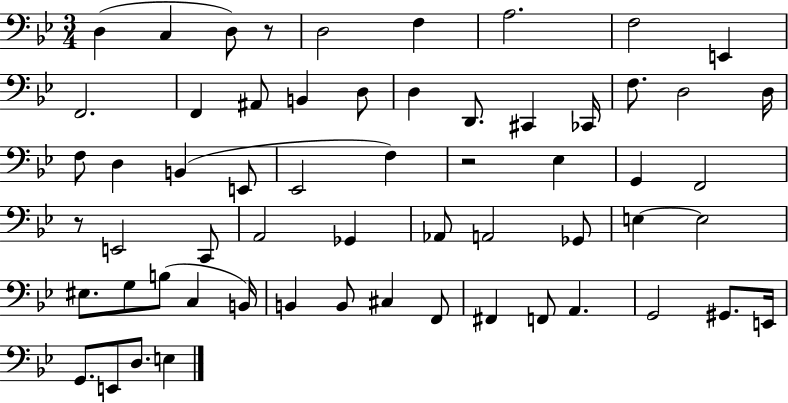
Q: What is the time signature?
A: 3/4